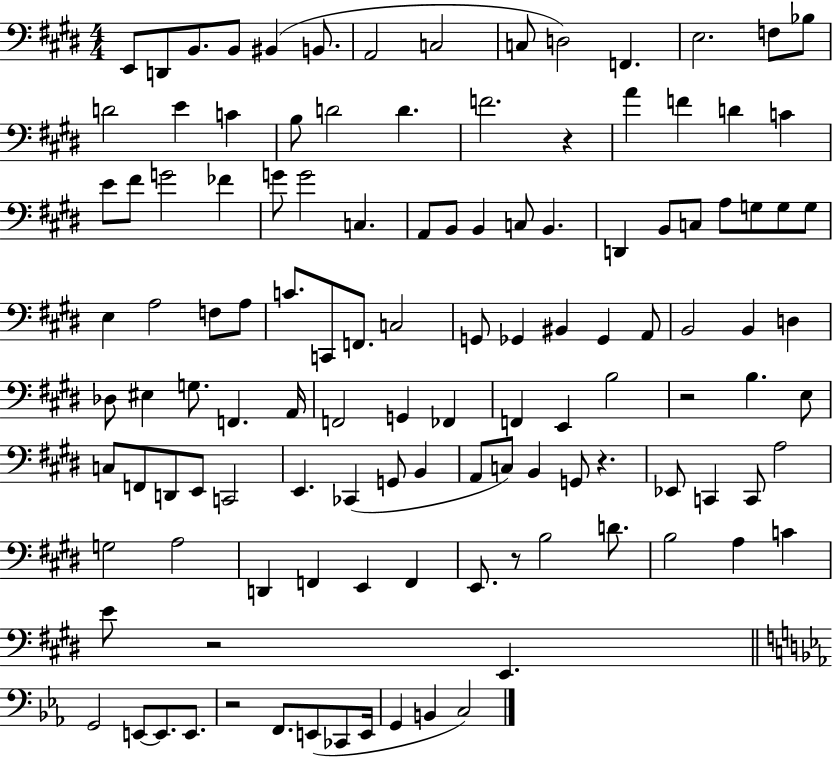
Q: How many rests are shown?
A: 6